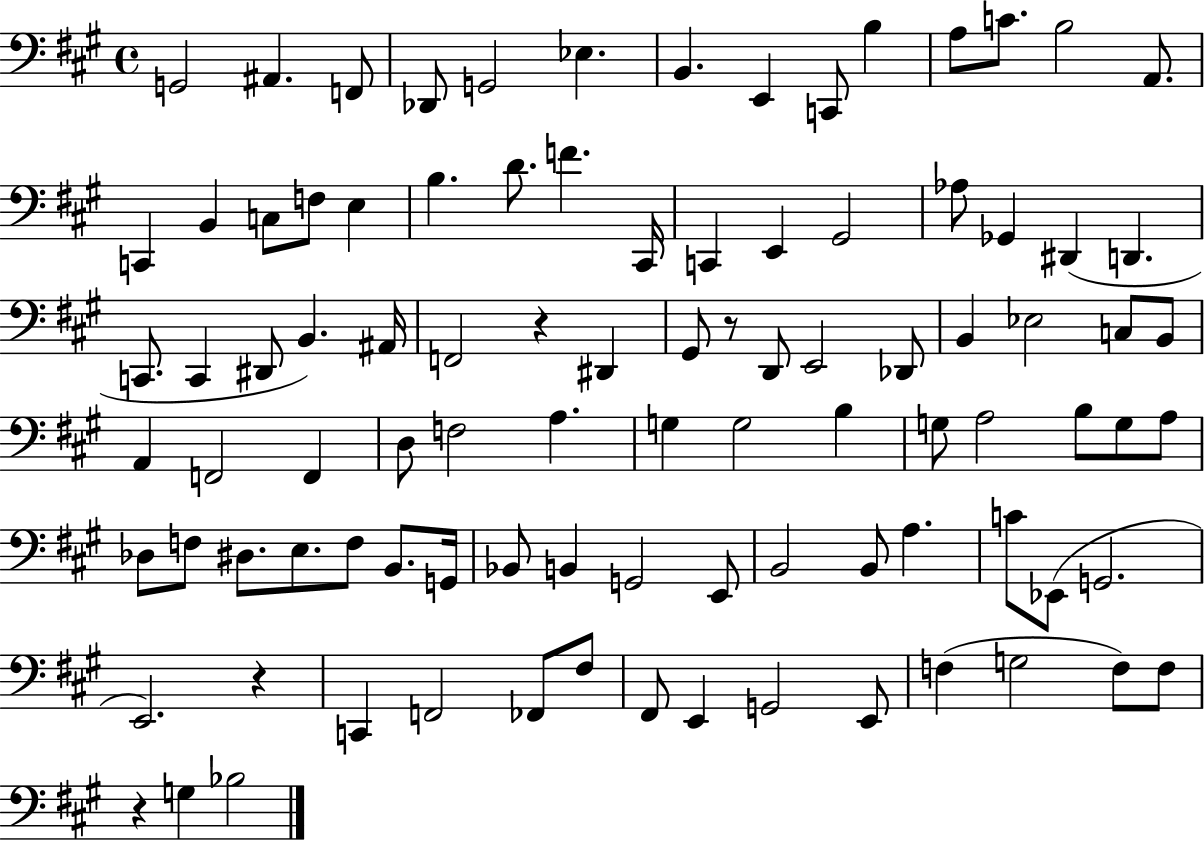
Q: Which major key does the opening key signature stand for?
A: A major